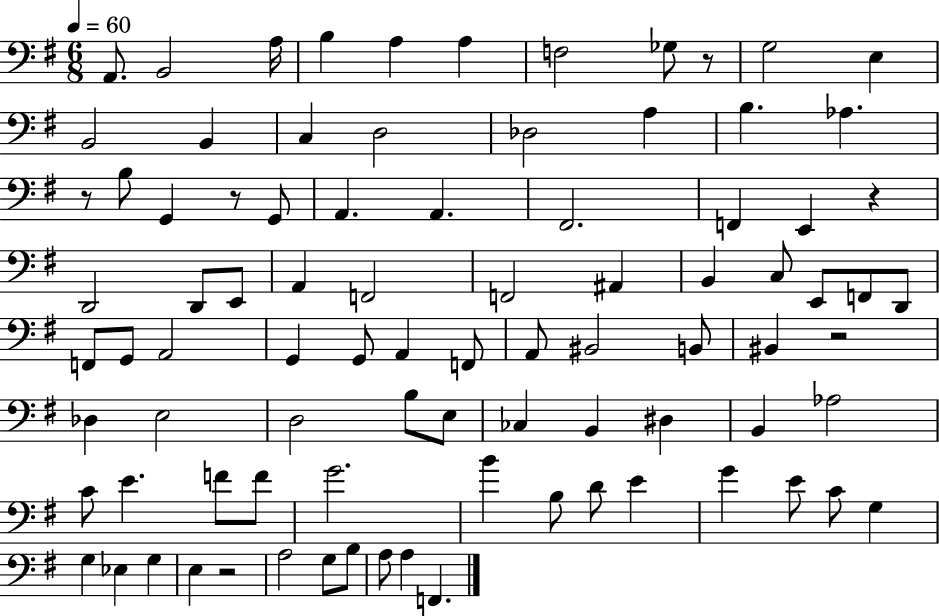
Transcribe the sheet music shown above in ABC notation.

X:1
T:
M:6/8
L:1/8
Q:1/4=60
K:G clef=bass
A,,3/2 B,,4 A,/2 | B,2 A,2 A,2 | =F,4 _G, z | G,4 E,2 |
B,,4 B,,2 | C,2 D,4 | _D,4 A,2 | B,3 _A,3 |
z B, G,,2 z G,, | A,,3 A,,3 | F,,6 | =F,,2 E,,2 z2 |
D,,4 D,, E,, | A,,2 =F,,4 | =F,,4 ^A,,2 | B,,2 C, E,, =F,, D,, |
=F,, G,, A,,4 | G,,2 G,, A,,2 =F,, | A,, ^B,,4 =B,, | ^B,,2 z4 |
_D,2 E,4 | D,4 B, E, | _C,2 B,,2 ^D,2 | B,,2 _A,4 |
C E3 =F =F | G6 | B2 B, D E2 | G2 E C G,2 |
G,2 _E,2 G,2 | E,2 z4 | A,4 G, B, | A, A,2 =F,,3 |]